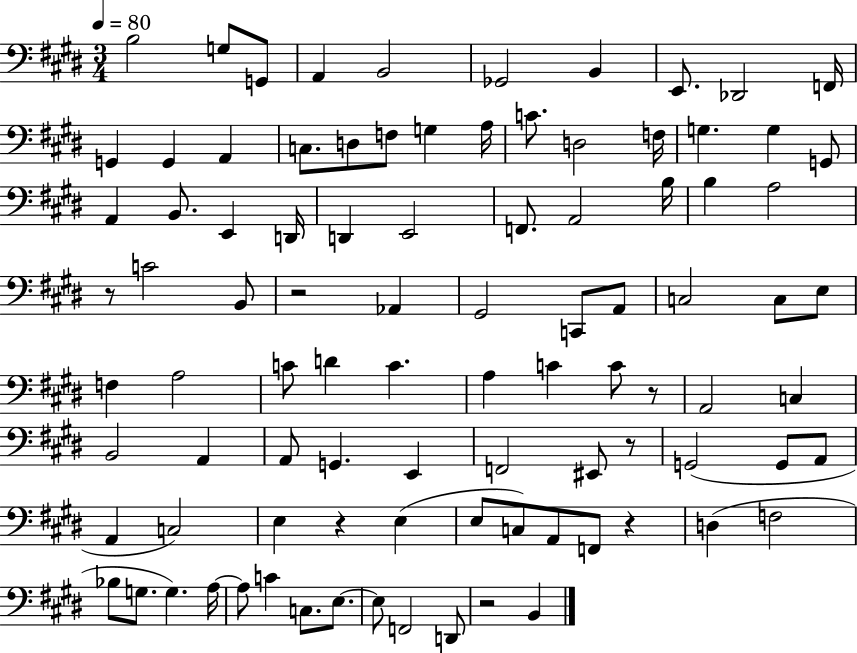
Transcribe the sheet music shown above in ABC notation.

X:1
T:
M:3/4
L:1/8
Q:1/4=80
K:E clef=bass
B,4 =G, =G,, | A,,2 B,,4 | _G,,4 B,,2 | E,,3/2 _D,,4 =F,,/2 |
=G,,2 =G,,2 A,,2 | =C,3/2 =D, =F, =G,2 A,/2 | =C3/2 =D,4 =F,/2 | =G,3 =G,2 =G,, |
A,,2 B,,3/2 E,,2 =D,,/2 | =D,,2 E,,4 | =F,,3/2 A,,4 B,/2 | B,2 A,4 |
z =C4 B,, | z4 _A,,2 | G,,4 =C,, A,, | =C,4 =C, E, |
=F,2 A,4 | =C =D2 =C3 | A,2 =C2 =C z | A,,4 =C,2 |
B,,4 A,,2 | A,, =G,,3 E,,2 | =F,,4 ^E,, z | (=G,,4 =G,, A,, |
A,,2 =C,4) | E,2 z2 (E,2 | E, =C,) A,, =F,, z2 | (=D,2 =F,4 |
_B, =G,3/2 =G,3) A,/2- | A, =C2 =C,3/2 E,3/2- | E, =F,,4 =D,, | z4 B,,2 |]